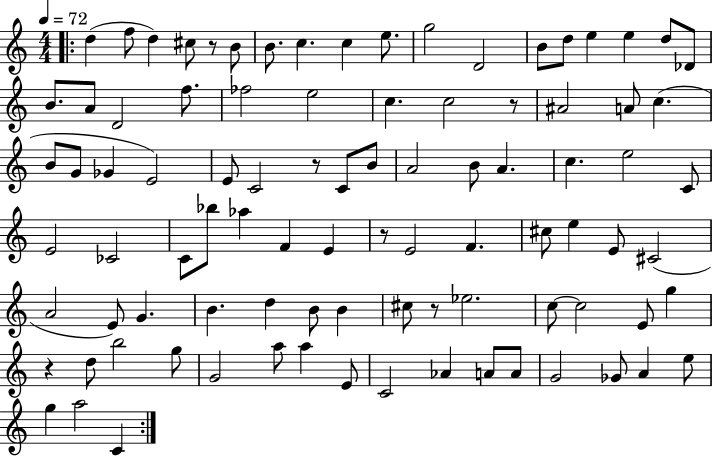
D5/q F5/e D5/q C#5/e R/e B4/e B4/e. C5/q. C5/q E5/e. G5/h D4/h B4/e D5/e E5/q E5/q D5/e Db4/e B4/e. A4/e D4/h F5/e. Fb5/h E5/h C5/q. C5/h R/e A#4/h A4/e C5/q. B4/e G4/e Gb4/q E4/h E4/e C4/h R/e C4/e B4/e A4/h B4/e A4/q. C5/q. E5/h C4/e E4/h Cb4/h C4/e Bb5/e Ab5/q F4/q E4/q R/e E4/h F4/q. C#5/e E5/q E4/e C#4/h A4/h E4/e G4/q. B4/q. D5/q B4/e B4/q C#5/e R/e Eb5/h. C5/e C5/h E4/e G5/q R/q D5/e B5/h G5/e G4/h A5/e A5/q E4/e C4/h Ab4/q A4/e A4/e G4/h Gb4/e A4/q E5/e G5/q A5/h C4/q